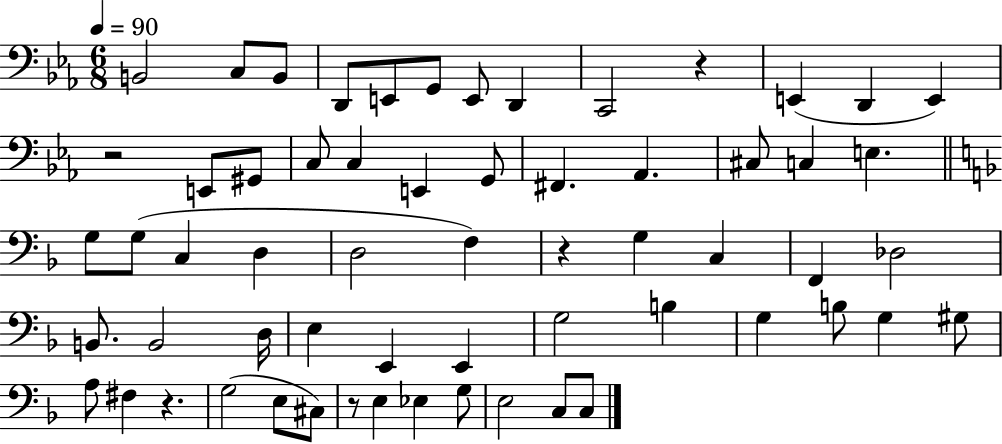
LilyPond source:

{
  \clef bass
  \numericTimeSignature
  \time 6/8
  \key ees \major
  \tempo 4 = 90
  b,2 c8 b,8 | d,8 e,8 g,8 e,8 d,4 | c,2 r4 | e,4( d,4 e,4) | \break r2 e,8 gis,8 | c8 c4 e,4 g,8 | fis,4. aes,4. | cis8 c4 e4. | \break \bar "||" \break \key f \major g8 g8( c4 d4 | d2 f4) | r4 g4 c4 | f,4 des2 | \break b,8. b,2 d16 | e4 e,4 e,4 | g2 b4 | g4 b8 g4 gis8 | \break a8 fis4 r4. | g2( e8 cis8) | r8 e4 ees4 g8 | e2 c8 c8 | \break \bar "|."
}